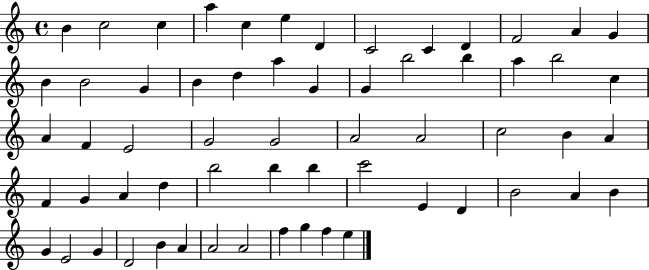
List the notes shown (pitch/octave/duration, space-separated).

B4/q C5/h C5/q A5/q C5/q E5/q D4/q C4/h C4/q D4/q F4/h A4/q G4/q B4/q B4/h G4/q B4/q D5/q A5/q G4/q G4/q B5/h B5/q A5/q B5/h C5/q A4/q F4/q E4/h G4/h G4/h A4/h A4/h C5/h B4/q A4/q F4/q G4/q A4/q D5/q B5/h B5/q B5/q C6/h E4/q D4/q B4/h A4/q B4/q G4/q E4/h G4/q D4/h B4/q A4/q A4/h A4/h F5/q G5/q F5/q E5/q